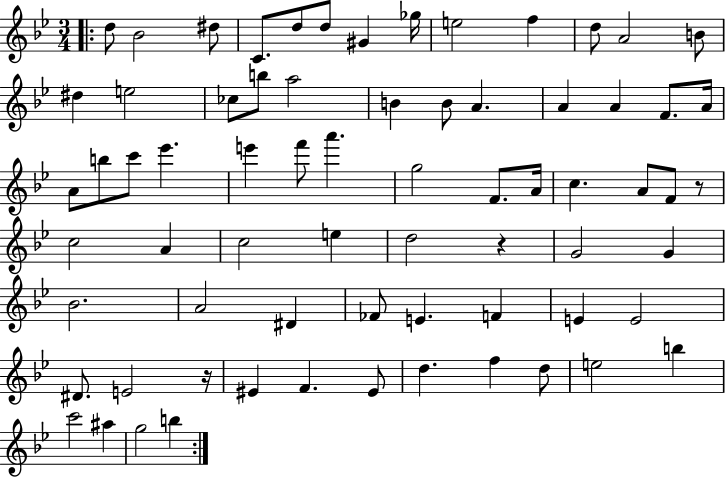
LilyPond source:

{
  \clef treble
  \numericTimeSignature
  \time 3/4
  \key bes \major
  \repeat volta 2 { \bar ".|:" d''8 bes'2 dis''8 | c'8. d''8 d''8 gis'4 ges''16 | e''2 f''4 | d''8 a'2 b'8 | \break dis''4 e''2 | ces''8 b''8 a''2 | b'4 b'8 a'4. | a'4 a'4 f'8. a'16 | \break a'8 b''8 c'''8 ees'''4. | e'''4 f'''8 a'''4. | g''2 f'8. a'16 | c''4. a'8 f'8 r8 | \break c''2 a'4 | c''2 e''4 | d''2 r4 | g'2 g'4 | \break bes'2. | a'2 dis'4 | fes'8 e'4. f'4 | e'4 e'2 | \break dis'8. e'2 r16 | eis'4 f'4. eis'8 | d''4. f''4 d''8 | e''2 b''4 | \break c'''2 ais''4 | g''2 b''4 | }
}